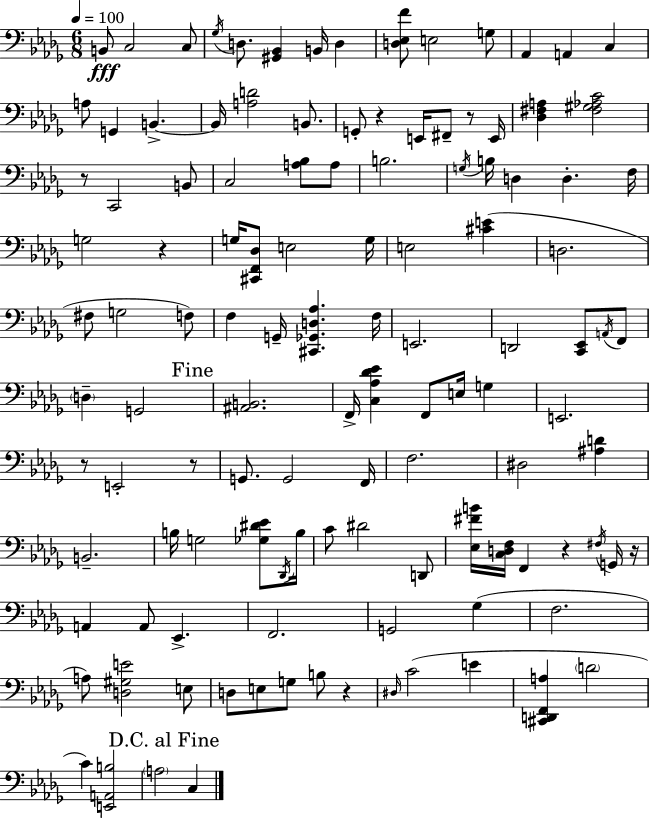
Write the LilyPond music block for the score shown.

{
  \clef bass
  \numericTimeSignature
  \time 6/8
  \key bes \minor
  \tempo 4 = 100
  b,8\fff c2 c8 | \acciaccatura { ges16 } d8. <gis, bes,>4 b,16 d4 | <d ees f'>8 e2 g8 | aes,4 a,4 c4 | \break a8 g,4 b,4.->~ | b,16 <a d'>2 b,8. | g,8-. r4 e,16 fis,8-- r8 e,16 | <des fis a>4 <fis gis aes c'>2 | \break r8 c,2 b,8 | c2 <a bes>8 a8 | b2. | \acciaccatura { g16 } b16 d4 d4.-. f16 | \break g2 r4 | g16 <cis, f, des>8 e2 g16 | e2 <cis' e'>4( | d2. | \break fis8 g2 f8) | f4 g,16-- <cis, ges, d aes>4. f16 | e,2. | d,2 <c, ees,>8 \acciaccatura { a,16 } f,8 | \break \parenthesize d4-- g,2 | \once \override Score.RehearsalMark.break-visibility = #begin-of-line-invisible \once \override Score.RehearsalMark.self-alignment-X = #RIGHT \mark "Fine" <ais, b,>2. | f,16-> <c aes des' ees'>4 f,8 e16 g4 | e,2. | \break r8 e,2-. r8 | g,8. g,2 f,16 | f2. | dis2 <ais d'>4 | \break b,2.-- | b16 g2 <ges dis' ees'>8 \acciaccatura { des,16 } b16 | c'8 dis'2 d,8 | <ees fis' b'>16 <c d f>16 f,4 r4 \acciaccatura { fis16 } g,16 r16 | \break a,4 a,8 ees,4.-> | f,2. | g,2 ges4( | f2. | \break a8) <d gis e'>2 e8 | d8 e8 g8 b8 r4 | \grace { dis16 } c'2( e'4 | <cis, d, f, a>4 \parenthesize d'2 | \break c'4) <e, a, b>2 | \parenthesize a2 c4 | \once \override Score.RehearsalMark.break-visibility = #begin-of-line-invisible \once \override Score.RehearsalMark.self-alignment-X = #RIGHT \mark "D.C. al Fine" \bar "|."
}